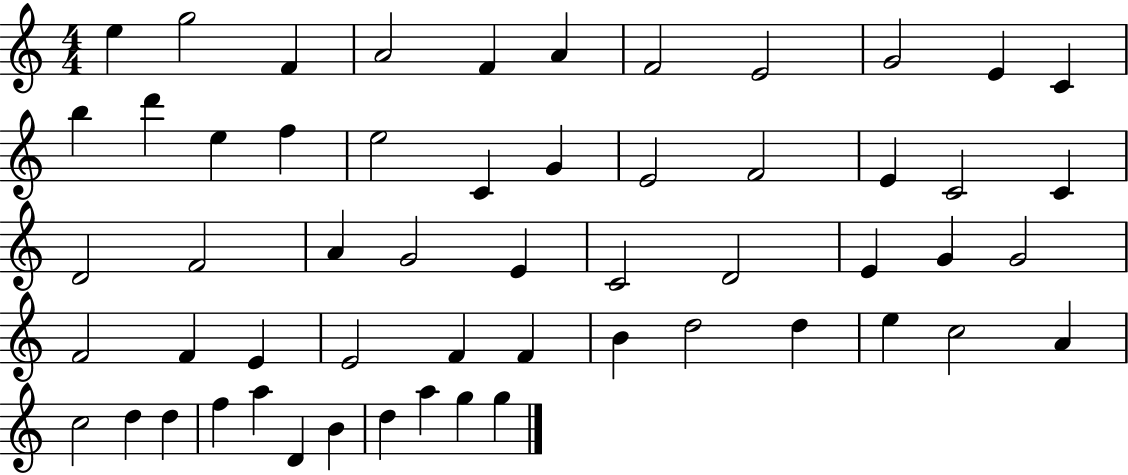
{
  \clef treble
  \numericTimeSignature
  \time 4/4
  \key c \major
  e''4 g''2 f'4 | a'2 f'4 a'4 | f'2 e'2 | g'2 e'4 c'4 | \break b''4 d'''4 e''4 f''4 | e''2 c'4 g'4 | e'2 f'2 | e'4 c'2 c'4 | \break d'2 f'2 | a'4 g'2 e'4 | c'2 d'2 | e'4 g'4 g'2 | \break f'2 f'4 e'4 | e'2 f'4 f'4 | b'4 d''2 d''4 | e''4 c''2 a'4 | \break c''2 d''4 d''4 | f''4 a''4 d'4 b'4 | d''4 a''4 g''4 g''4 | \bar "|."
}